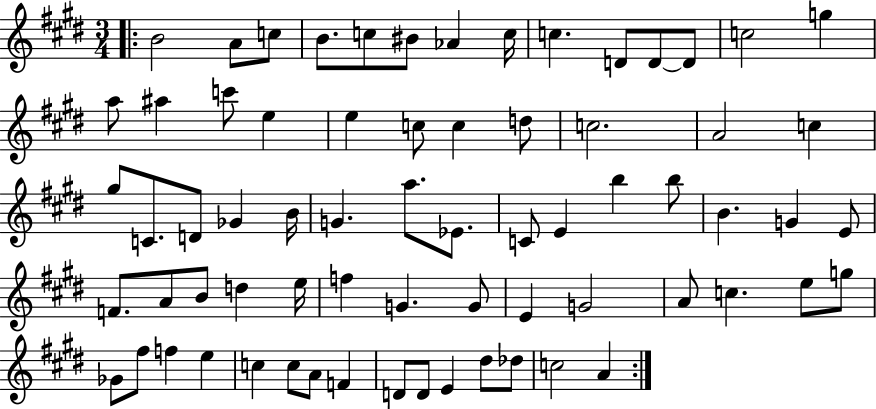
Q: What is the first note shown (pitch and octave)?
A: B4